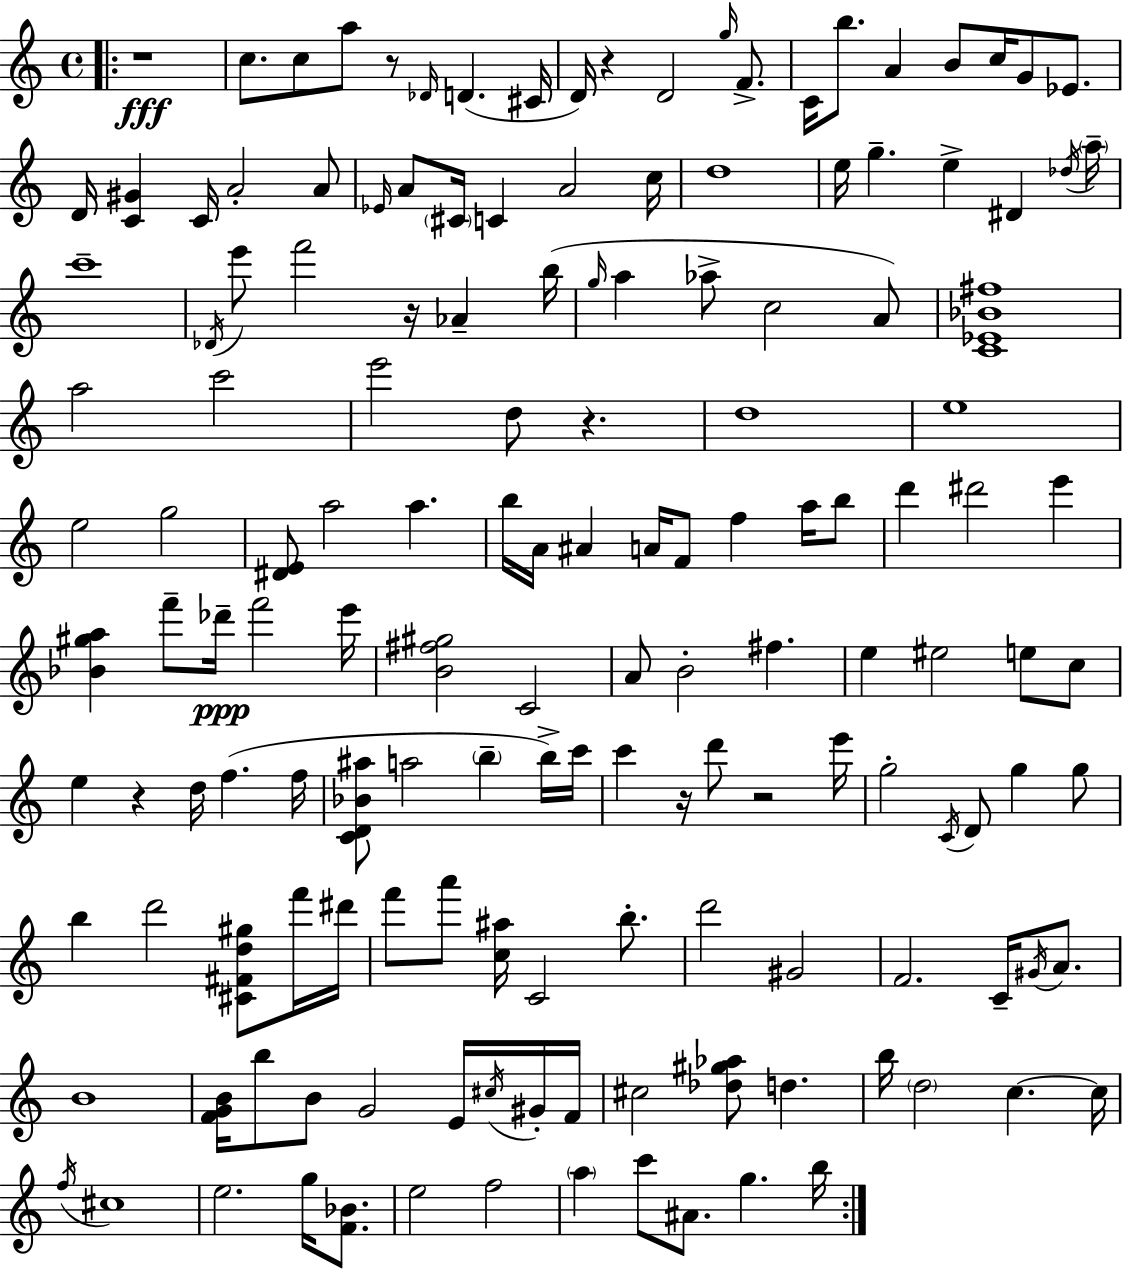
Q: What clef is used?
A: treble